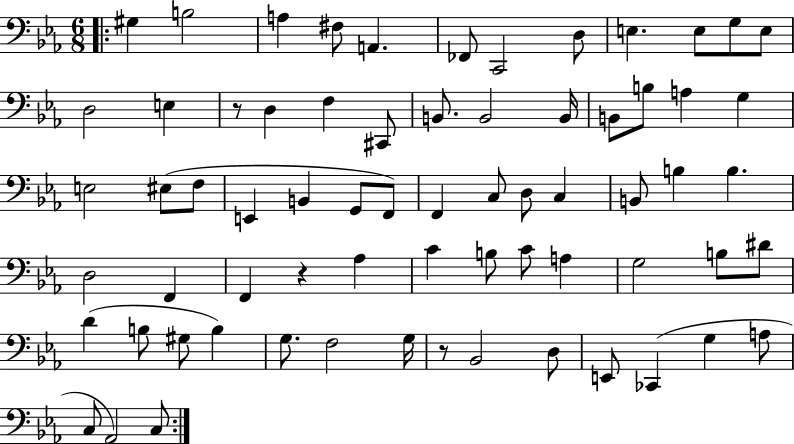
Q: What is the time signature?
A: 6/8